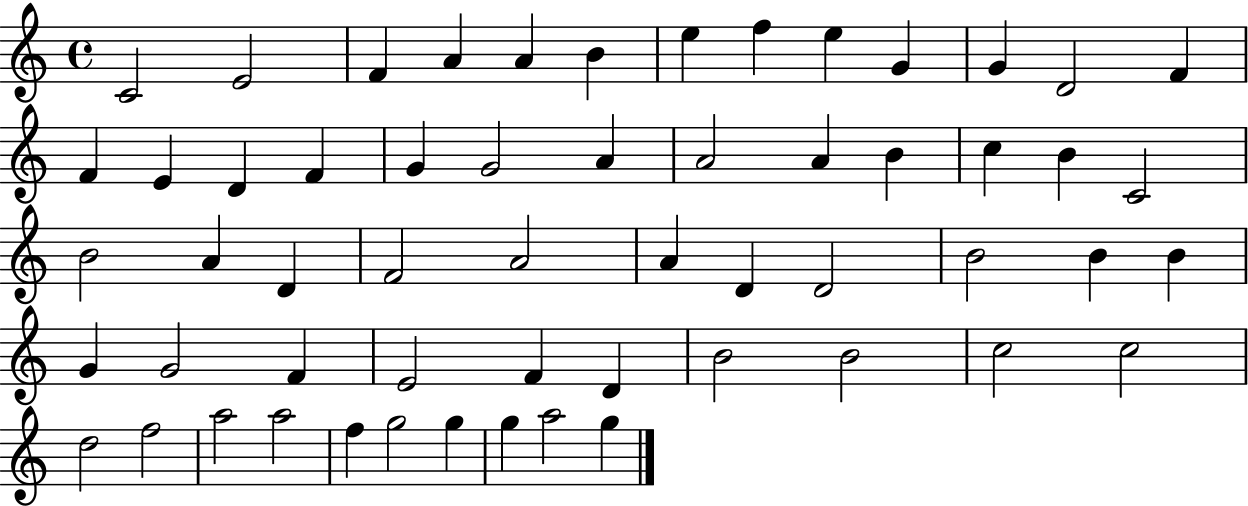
X:1
T:
M:C
L:1/8
K:C
C4 E4 | F2 A2 A2 B2 | e2 f2 e2 G2 | G2 D4 F2 |
F2 E2 D2 F2 | G2 G4 A2 | A4 A2 B2 | c2 B2 C4 |
B4 A2 D2 | F4 A4 | A2 D2 D4 | B4 B2 B2 |
G2 G4 F2 | E4 F2 D2 | B4 B4 | c4 c4 |
d4 f4 | a4 a4 | f2 g4 g2 | g2 a4 g2 |]